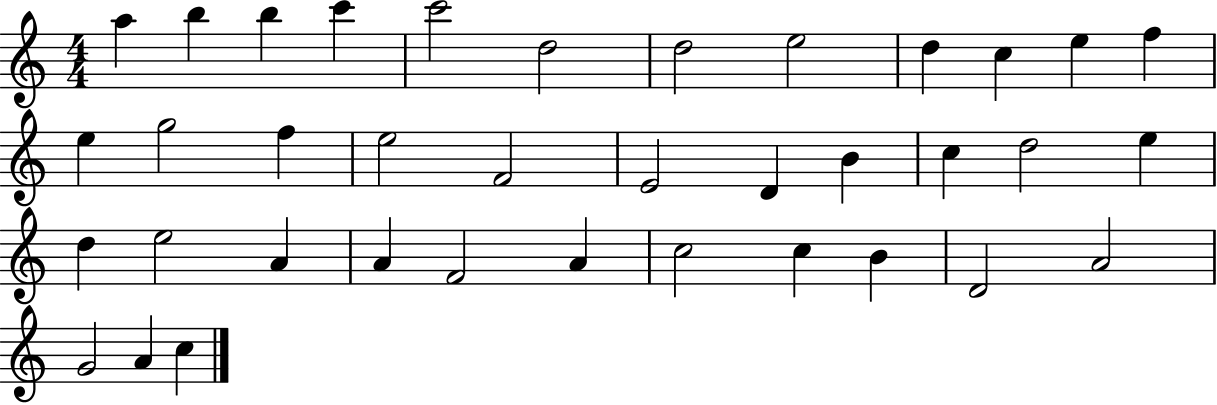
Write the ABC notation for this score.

X:1
T:
M:4/4
L:1/8
K:C
a2 b2 b2 c'2 | c'4 d4 | d4 e4 | d2 c2 e2 f2 |
e2 g4 f2 | e4 F4 | E4 D2 B2 | c2 d4 e2 |
d2 e4 A2 | A2 F4 A2 | c4 c2 B2 | D4 A4 |
G4 A2 c2 |]